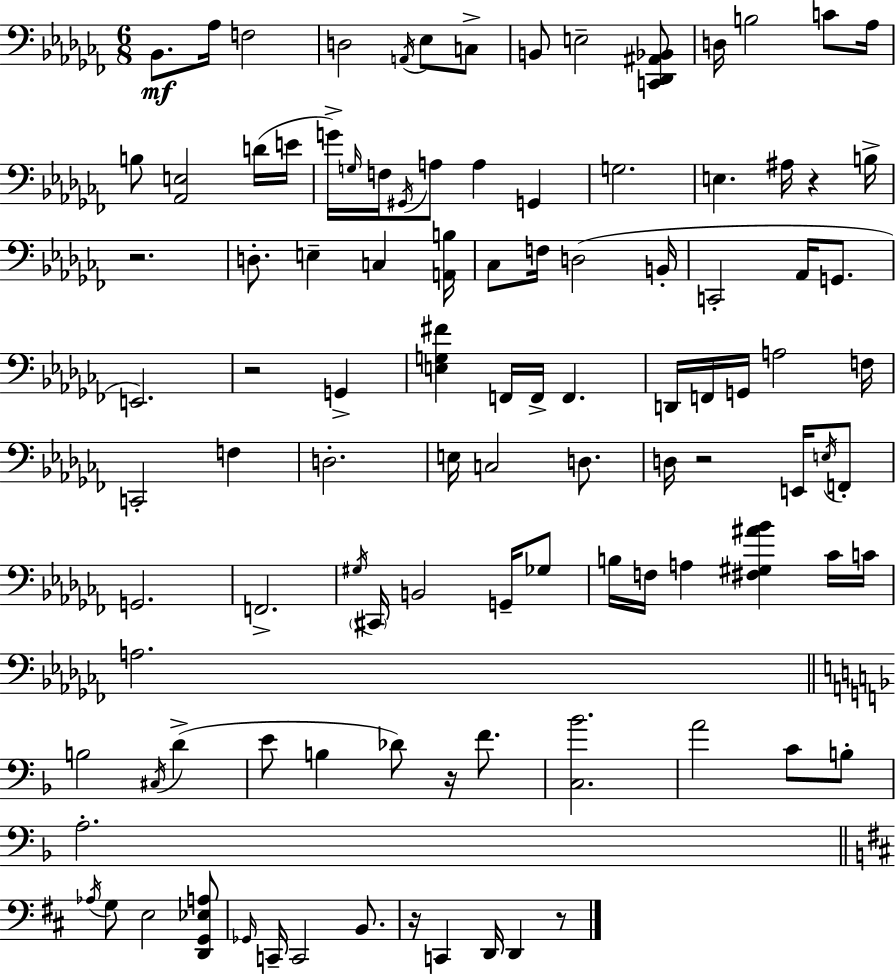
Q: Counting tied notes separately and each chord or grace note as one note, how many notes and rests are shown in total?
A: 105